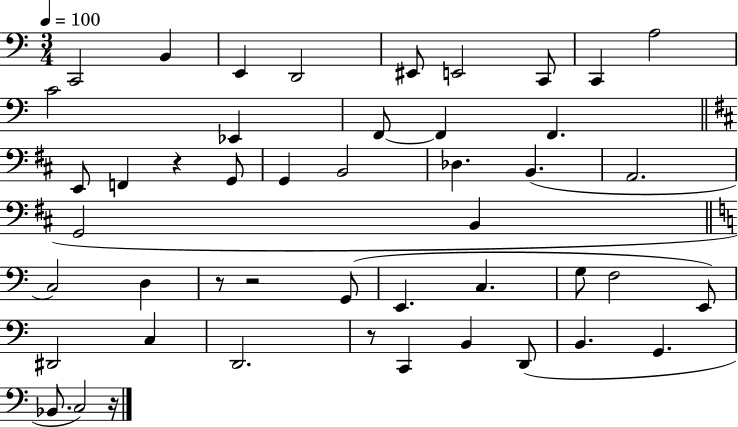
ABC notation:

X:1
T:
M:3/4
L:1/8
Q:1/4=100
K:C clef=bass
C,,4 B,,2 | E,,2 D,,4 | ^E,, =E,,4 C,, | C,,2 A,4 |
C4 _E,,2 | F,,- F,,2 F,,3 ||
K:Bm clef=bass
E,, =F,,2 z2 G,, | G,,2 B,,4 | _D,3 (B,,3 | A,,6 |
G,,4 B,,2 ||
K:Am clef=bass
C,4) D,2 | z z4 (G,, | E,,3 C,3 | G, F,4 E,,) |
^D,,4 C,2 | D,,6 | z C,,2 B,,2 (D,, | B,,3 G,,3 |
_B,,3/2 C,4) z/2 |]